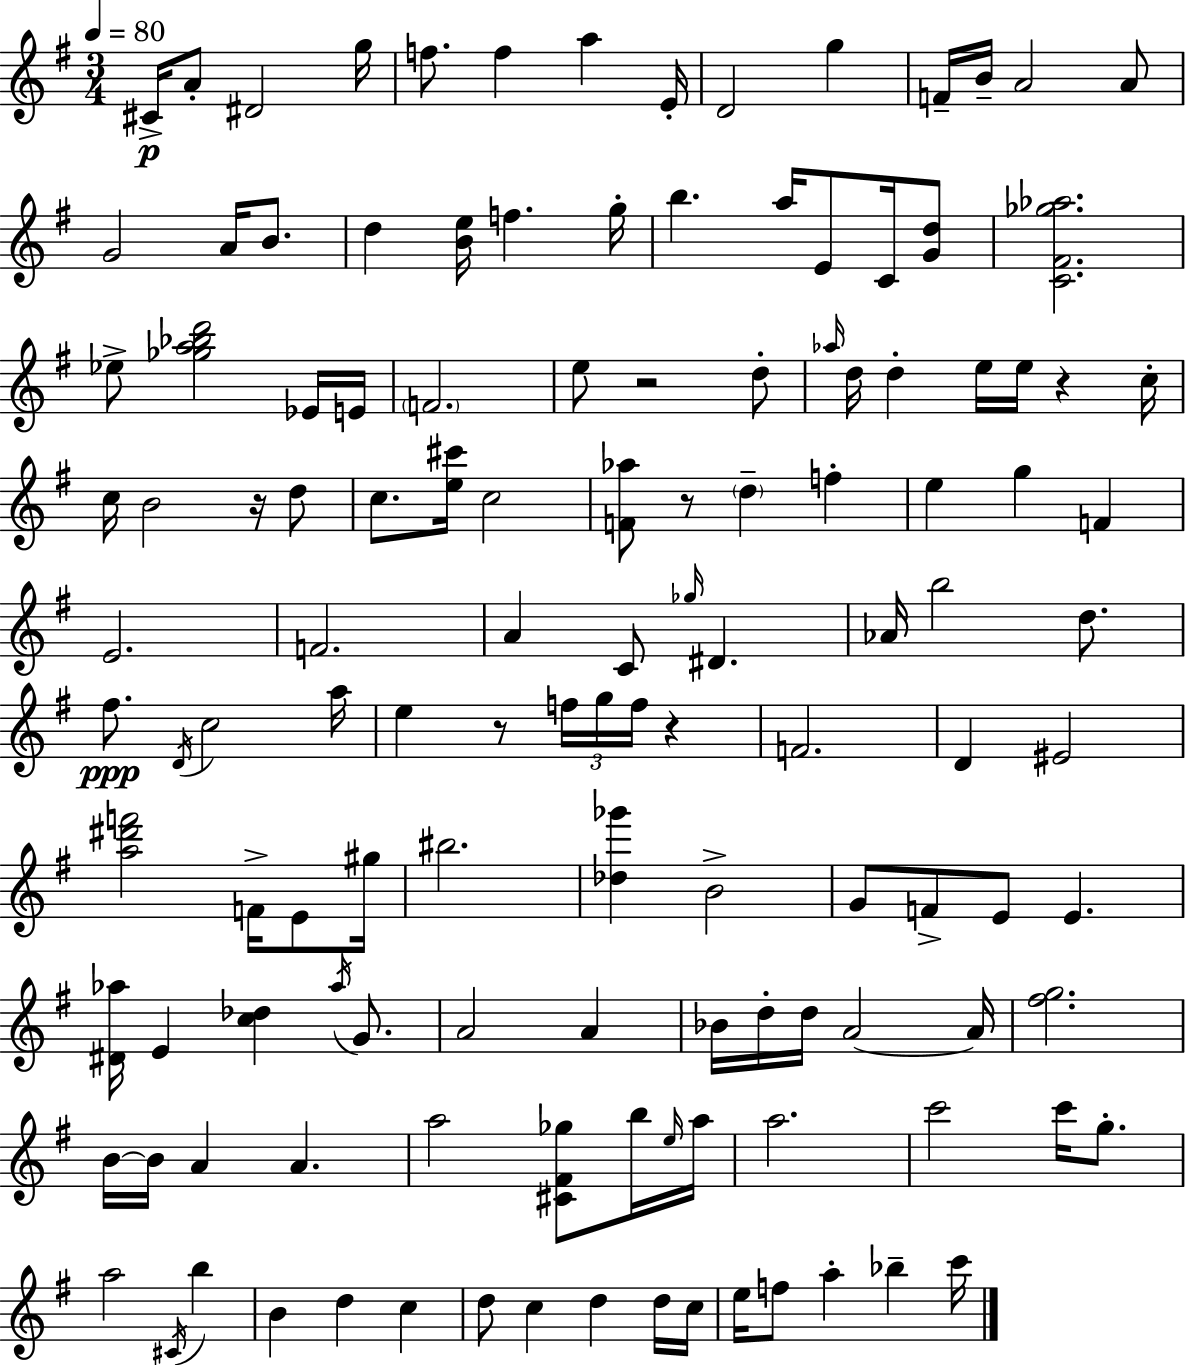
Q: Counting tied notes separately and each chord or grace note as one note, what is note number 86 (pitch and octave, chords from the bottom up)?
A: [C5,Db5]